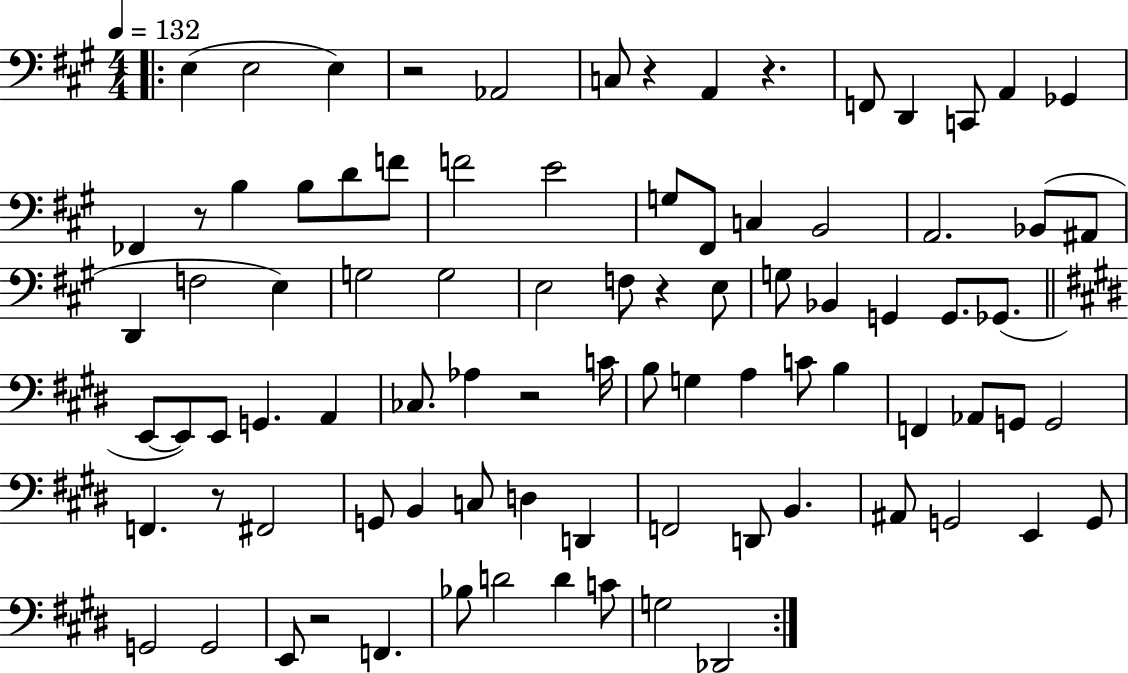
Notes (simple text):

E3/q E3/h E3/q R/h Ab2/h C3/e R/q A2/q R/q. F2/e D2/q C2/e A2/q Gb2/q Fb2/q R/e B3/q B3/e D4/e F4/e F4/h E4/h G3/e F#2/e C3/q B2/h A2/h. Bb2/e A#2/e D2/q F3/h E3/q G3/h G3/h E3/h F3/e R/q E3/e G3/e Bb2/q G2/q G2/e. Gb2/e. E2/e E2/e E2/e G2/q. A2/q Cb3/e. Ab3/q R/h C4/s B3/e G3/q A3/q C4/e B3/q F2/q Ab2/e G2/e G2/h F2/q. R/e F#2/h G2/e B2/q C3/e D3/q D2/q F2/h D2/e B2/q. A#2/e G2/h E2/q G2/e G2/h G2/h E2/e R/h F2/q. Bb3/e D4/h D4/q C4/e G3/h Db2/h